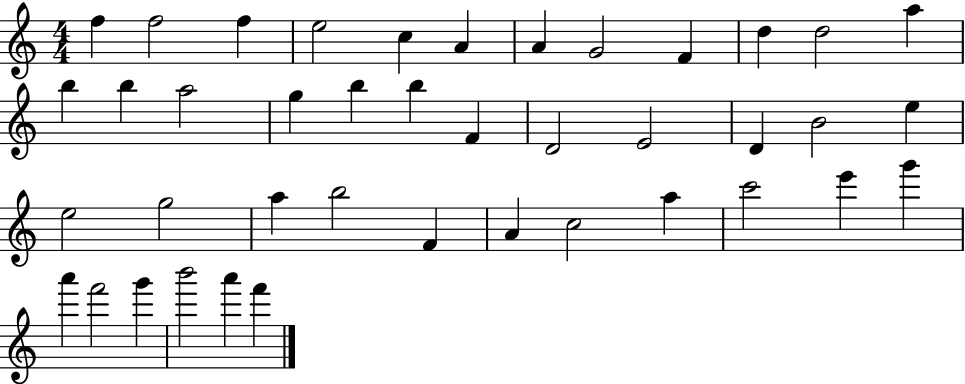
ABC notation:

X:1
T:
M:4/4
L:1/8
K:C
f2 f4 f2 | e4 c2 A2 | A2 G4 F2 | d2 d4 a2 |
b2 b2 a4 | g2 b2 b2 F2 | D4 E4 | D2 B4 e2 |
e4 g4 | a2 b4 F2 | A2 c4 a2 | c'4 e'2 g'2 |
a'2 f'4 g'2 | b'4 a'2 f'2 |]